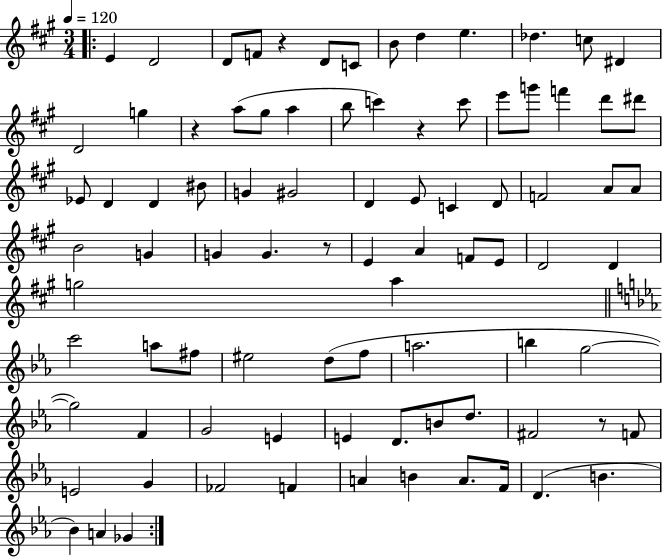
{
  \clef treble
  \numericTimeSignature
  \time 3/4
  \key a \major
  \tempo 4 = 120
  \repeat volta 2 { \bar ".|:" e'4 d'2 | d'8 f'8 r4 d'8 c'8 | b'8 d''4 e''4. | des''4. c''8 dis'4 | \break d'2 g''4 | r4 a''8( gis''8 a''4 | b''8 c'''4) r4 c'''8 | e'''8 g'''8 f'''4 d'''8 dis'''8 | \break ees'8 d'4 d'4 bis'8 | g'4 gis'2 | d'4 e'8 c'4 d'8 | f'2 a'8 a'8 | \break b'2 g'4 | g'4 g'4. r8 | e'4 a'4 f'8 e'8 | d'2 d'4 | \break g''2 a''4 | \bar "||" \break \key ees \major c'''2 a''8 fis''8 | eis''2 d''8( f''8 | a''2. | b''4 g''2~ | \break g''2) f'4 | g'2 e'4 | e'4 d'8. b'8 d''8. | fis'2 r8 f'8 | \break e'2 g'4 | fes'2 f'4 | a'4 b'4 a'8. f'16 | d'4.( b'4. | \break bes'4) a'4 ges'4 | }
}